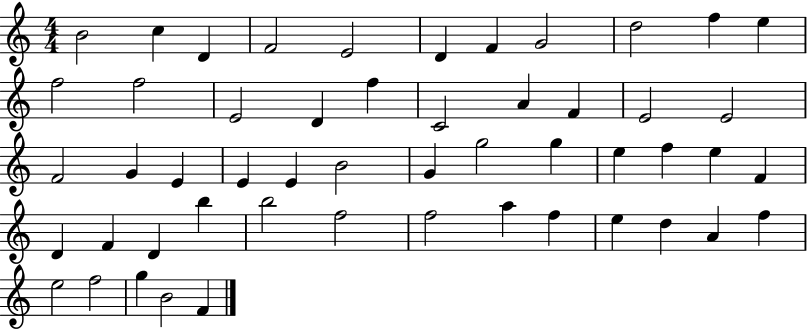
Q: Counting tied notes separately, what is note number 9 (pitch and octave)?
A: D5